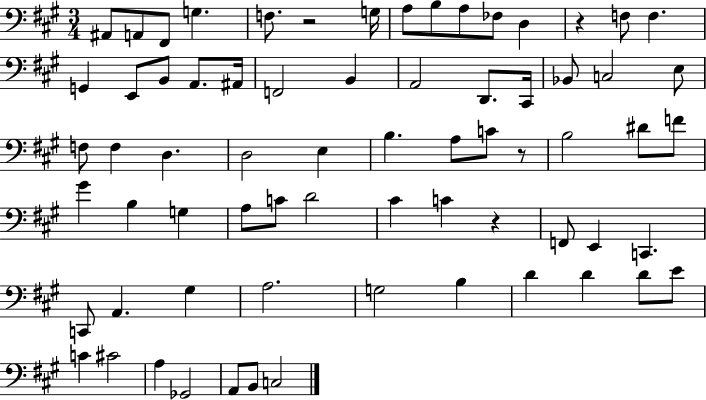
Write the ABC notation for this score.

X:1
T:
M:3/4
L:1/8
K:A clef=bass
^A,, =A,, F,, =G,3 | =F,3/2 z4 =G,/2 | A, B, A, _F, D,2 | z2 =F, =F,3 |
=G,,2 E,, B,, A,,3/2 ^A,,/2 | =F,,4 B,,2 | A,,4 D,,3/2 C,,/2 | _B,, =C,4 E, |
=F, =F,2 D,3 | D,4 E,2 | B,3 A, =C z | B,4 ^D =F |
G2 B,2 =G,2 | A, =C D4 | C2 =C2 z2 | =F,, E,,2 =C,,3 |
=C,, A,,3 G,2 | A,6 | =G,4 B,2 | D2 D2 D E |
=C2 ^C4 | A,2 _G,,4 | A,, B,, =C,4 |]